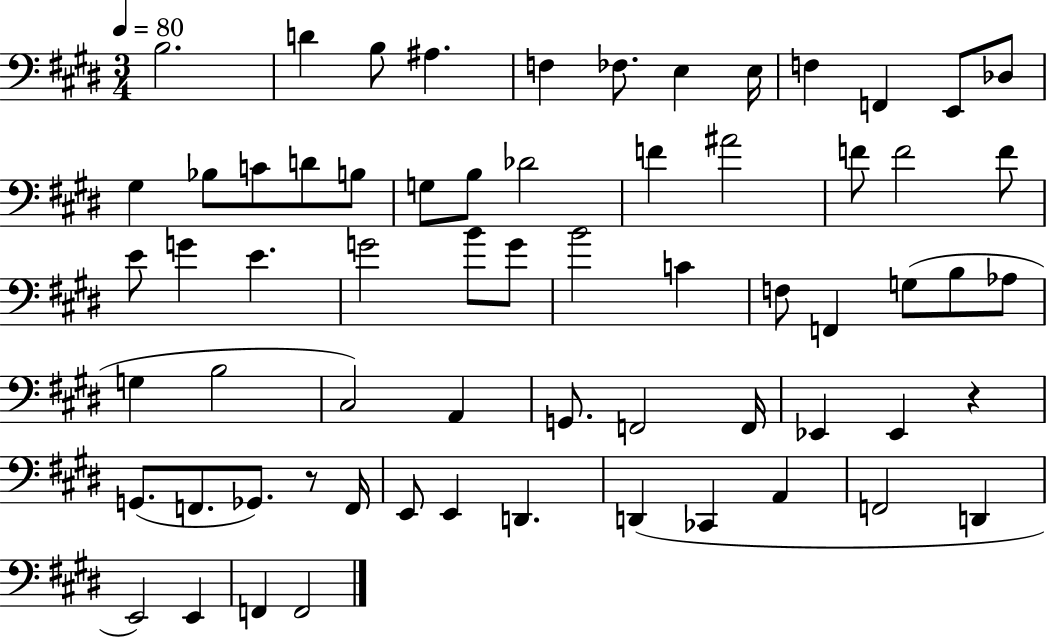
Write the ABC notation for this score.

X:1
T:
M:3/4
L:1/8
Q:1/4=80
K:E clef=bass
B,6 | =D2 B, ^A,3 | =F,2 _F,3/2 E,2 E,/2 | =F,2 =F,,2 E,, _D, |
G,2 _B, =C =D =B, | =G, B, _D4 | =F2 ^A4 | =F =F4 =F |
E =G2 E3 | =G4 B =G | B4 =C2 | =F, =F,,2 (=G, B, _A, |
=G,2 B,4 | C,4) A,,2 | =G,,3/2 =F,,4 =F,,/2 | _E,,2 _E,,2 z2 |
(=G,,3/2 =F,,3/2 _G,,3/2) z =F,,/2 | E,, E,,2 =D,,3 | (=D,,2 _C,,2 A,,2 | =F,,4 =D,,2 |
E,,4) E,,2 | =F,,2 =F,,4 |]